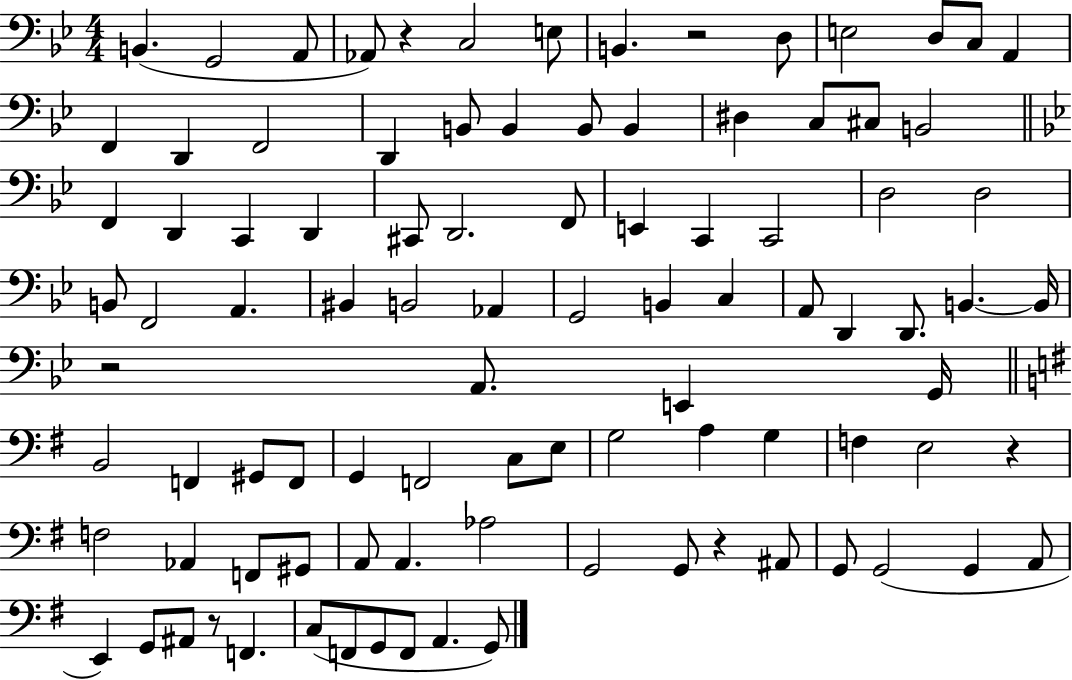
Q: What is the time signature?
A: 4/4